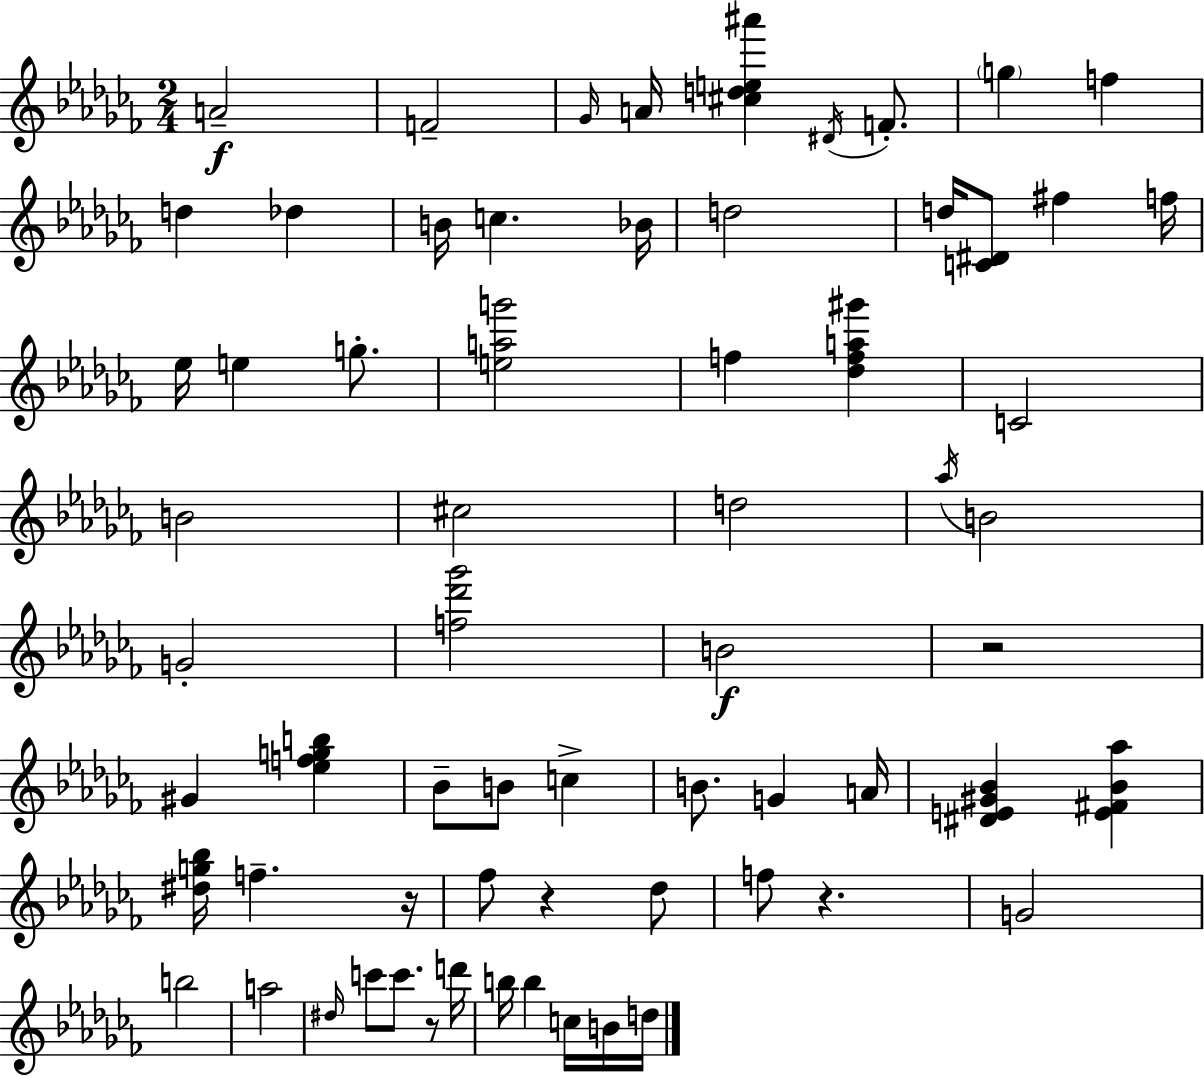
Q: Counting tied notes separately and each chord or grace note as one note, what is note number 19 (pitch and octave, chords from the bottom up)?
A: F5